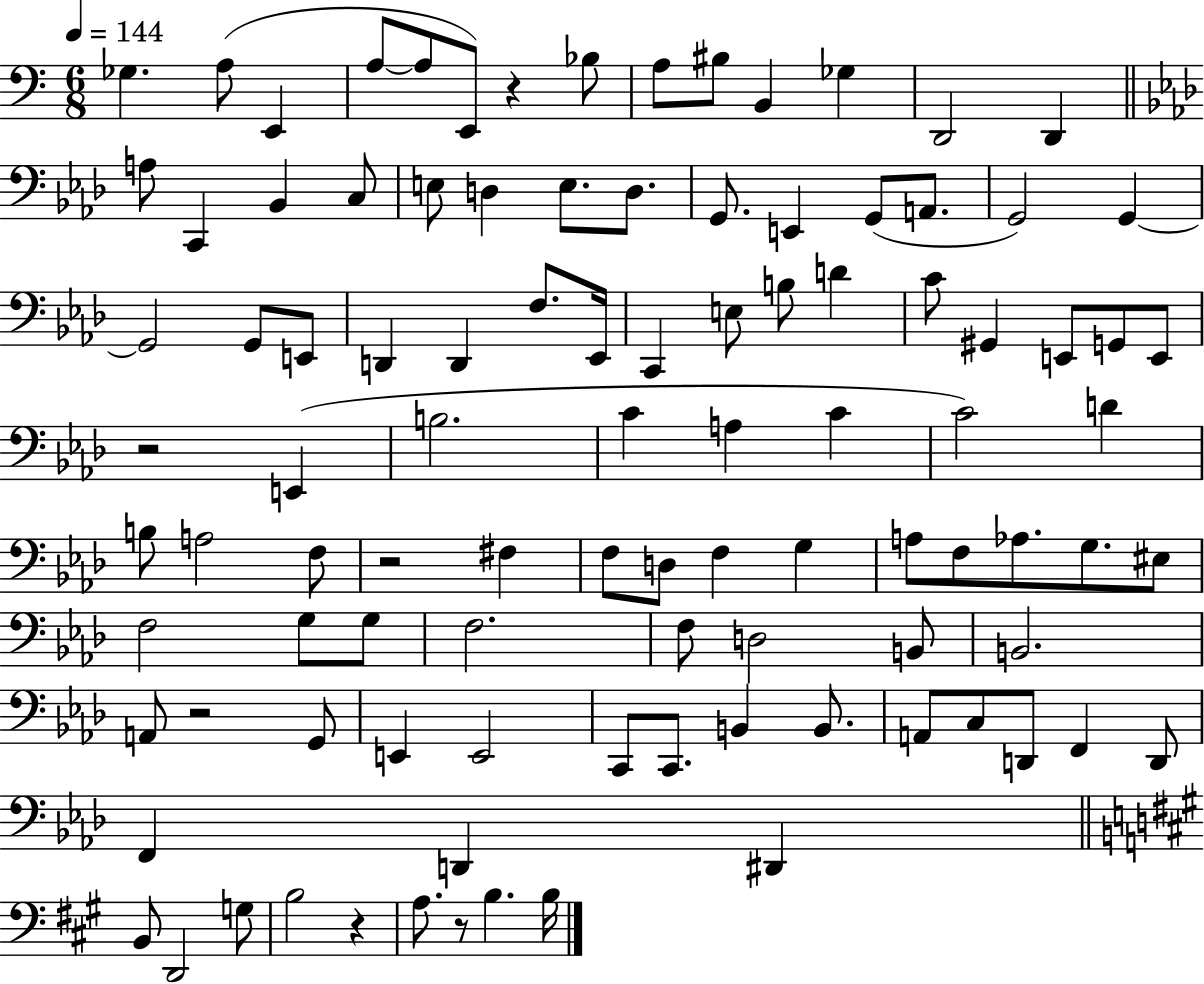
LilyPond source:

{
  \clef bass
  \numericTimeSignature
  \time 6/8
  \key c \major
  \tempo 4 = 144
  ges4. a8( e,4 | a8~ a8 e,8) r4 bes8 | a8 bis8 b,4 ges4 | d,2 d,4 | \break \bar "||" \break \key f \minor a8 c,4 bes,4 c8 | e8 d4 e8. d8. | g,8. e,4 g,8( a,8. | g,2) g,4~ | \break g,2 g,8 e,8 | d,4 d,4 f8. ees,16 | c,4 e8 b8 d'4 | c'8 gis,4 e,8 g,8 e,8 | \break r2 e,4( | b2. | c'4 a4 c'4 | c'2) d'4 | \break b8 a2 f8 | r2 fis4 | f8 d8 f4 g4 | a8 f8 aes8. g8. eis8 | \break f2 g8 g8 | f2. | f8 d2 b,8 | b,2. | \break a,8 r2 g,8 | e,4 e,2 | c,8 c,8. b,4 b,8. | a,8 c8 d,8 f,4 d,8 | \break f,4 d,4 dis,4 | \bar "||" \break \key a \major b,8 d,2 g8 | b2 r4 | a8. r8 b4. b16 | \bar "|."
}